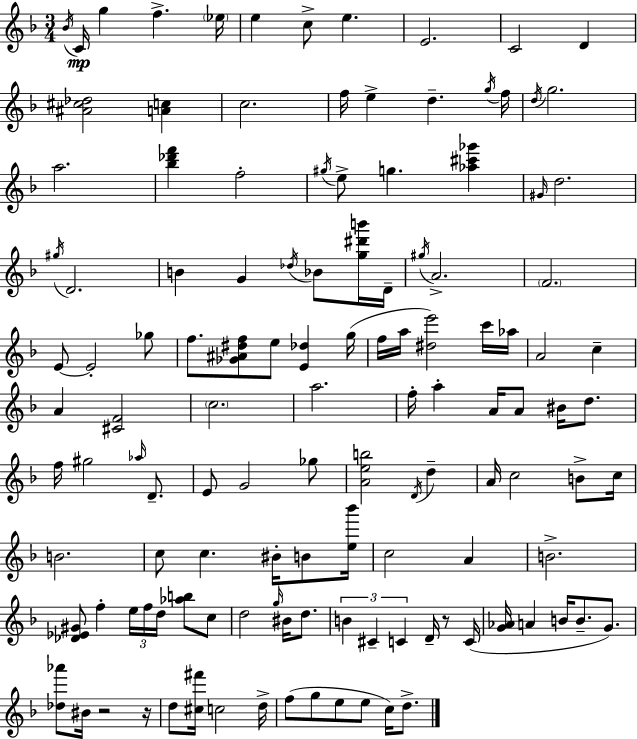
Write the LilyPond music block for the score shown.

{
  \clef treble
  \numericTimeSignature
  \time 3/4
  \key d \minor
  \acciaccatura { bes'16 }\mp c'16 g''4 f''4.-> \parenthesize ees''16 | e''4 c''8-> e''4. | e'2. | c'2 d'4 | \break <ais' cis'' des''>2 <a' c''>4 | c''2. | f''16 e''4-> d''4.-- \acciaccatura { g''16 } f''16 | \acciaccatura { d''16 } g''2. | \break a''2. | <bes'' des''' f'''>4 f''2-. | \acciaccatura { gis''16 } e''8-> g''4. <aes'' cis''' ges'''>4 | \grace { gis'16 } d''2. | \break \acciaccatura { gis''16 } d'2. | b'4 g'4 \acciaccatura { des''16 } bes'8 <g'' dis''' b'''>16 d'16-- | \acciaccatura { gis''16 } a'2.-> | \parenthesize f'2. | \break e'8~ e'2-. ges''8 | f''8. <ges' ais' dis'' f''>8 e''8 <e' des''>4 g''16( | f''16 a''16 <dis'' e'''>2) c'''16 aes''16 | a'2 c''4-- | \break a'4 <cis' f'>2 | \parenthesize c''2. | a''2. | f''16-. a''4-. a'16 a'8 bis'16 d''8. | \break f''16 gis''2 \grace { aes''16 } d'8.-- | e'8 g'2 ges''8 | <a' e'' b''>2 \acciaccatura { d'16 } d''4-- | a'16 c''2 b'8-> c''16 | \break b'2. | c''8 c''4. bis'16-. b'8 <e'' bes'''>16 | c''2 a'4 | b'2.-> | \break <des' ees' gis'>8 f''4-. \tuplet 3/2 { e''16 f''16 d''16 } <aes'' b''>8 c''8 | d''2 \grace { g''16 } bis'16 d''8. | \tuplet 3/2 { b'4 cis'4-- c'4 } d'16-- r8 c'16( | <g' aes'>16 a'4 b'16 b'8.-- g'8.) | \break <des'' aes'''>8 bis'16 r2 r16 | d''8 <cis'' fis'''>16 c''2 d''16-> | f''8( g''8 e''8 e''8 c''16) d''8.-> | \bar "|."
}